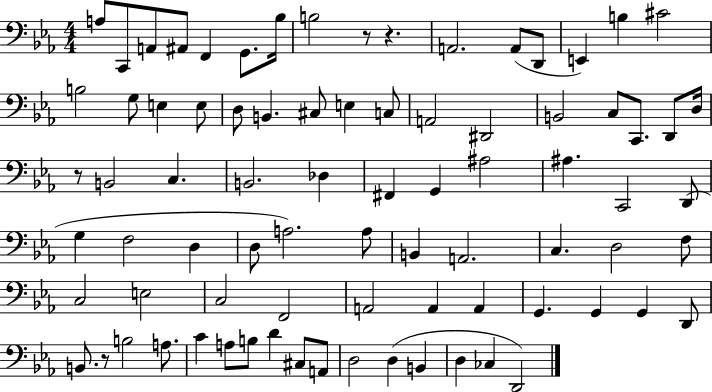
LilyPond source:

{
  \clef bass
  \numericTimeSignature
  \time 4/4
  \key ees \major
  a8 c,8 a,8 ais,8 f,4 g,8. bes16 | b2 r8 r4. | a,2. a,8( d,8 | e,4) b4 cis'2 | \break b2 g8 e4 e8 | d8 b,4. cis8 e4 c8 | a,2 dis,2 | b,2 c8 c,8. d,8 d16 | \break r8 b,2 c4. | b,2. des4 | fis,4 g,4 ais2 | ais4. c,2 d,8( | \break g4 f2 d4 | d8 a2.) a8 | b,4 a,2. | c4. d2 f8 | \break c2 e2 | c2 f,2 | a,2 a,4 a,4 | g,4. g,4 g,4 d,8 | \break b,8. r8 b2 a8. | c'4 a8 b8 d'4 cis8 a,8 | d2 d4( b,4 | d4 ces4 d,2) | \break \bar "|."
}